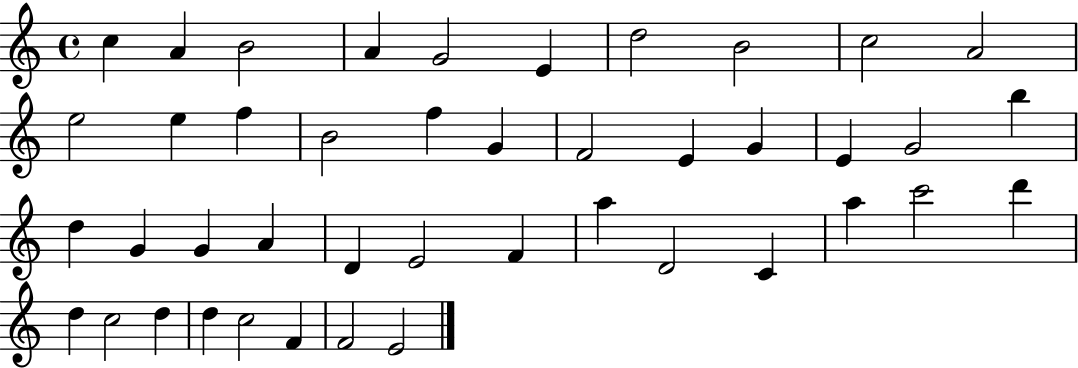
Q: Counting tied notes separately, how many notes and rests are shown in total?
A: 43